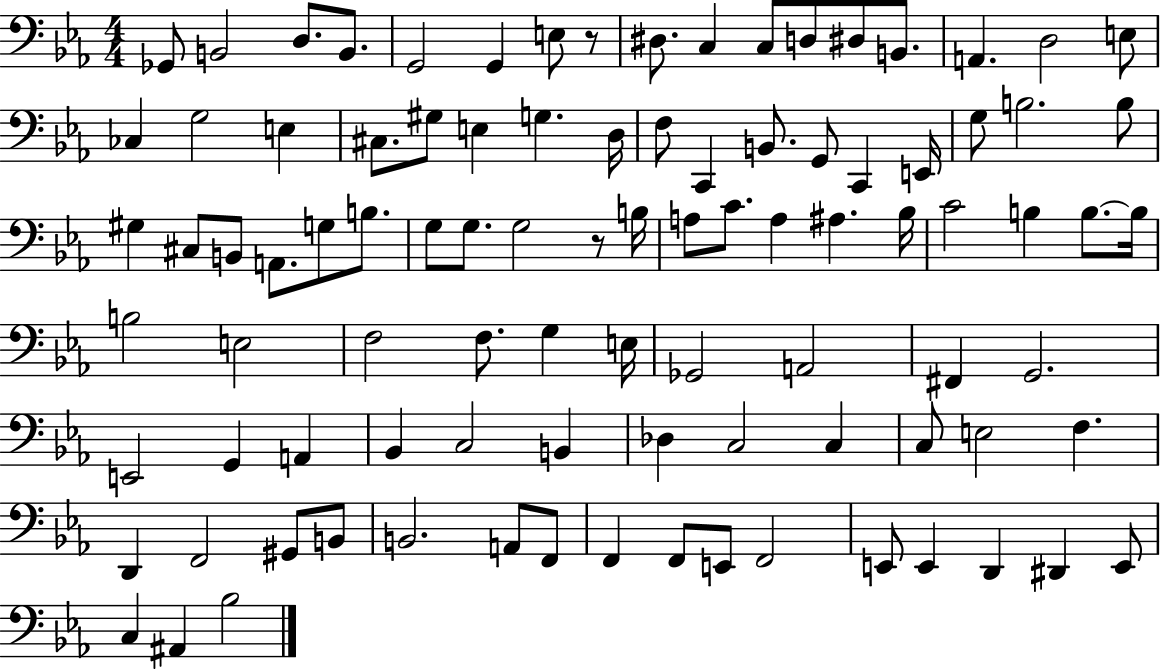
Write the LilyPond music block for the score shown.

{
  \clef bass
  \numericTimeSignature
  \time 4/4
  \key ees \major
  ges,8 b,2 d8. b,8. | g,2 g,4 e8 r8 | dis8. c4 c8 d8 dis8 b,8. | a,4. d2 e8 | \break ces4 g2 e4 | cis8. gis8 e4 g4. d16 | f8 c,4 b,8. g,8 c,4 e,16 | g8 b2. b8 | \break gis4 cis8 b,8 a,8. g8 b8. | g8 g8. g2 r8 b16 | a8 c'8. a4 ais4. bes16 | c'2 b4 b8.~ b16 | \break b2 e2 | f2 f8. g4 e16 | ges,2 a,2 | fis,4 g,2. | \break e,2 g,4 a,4 | bes,4 c2 b,4 | des4 c2 c4 | c8 e2 f4. | \break d,4 f,2 gis,8 b,8 | b,2. a,8 f,8 | f,4 f,8 e,8 f,2 | e,8 e,4 d,4 dis,4 e,8 | \break c4 ais,4 bes2 | \bar "|."
}